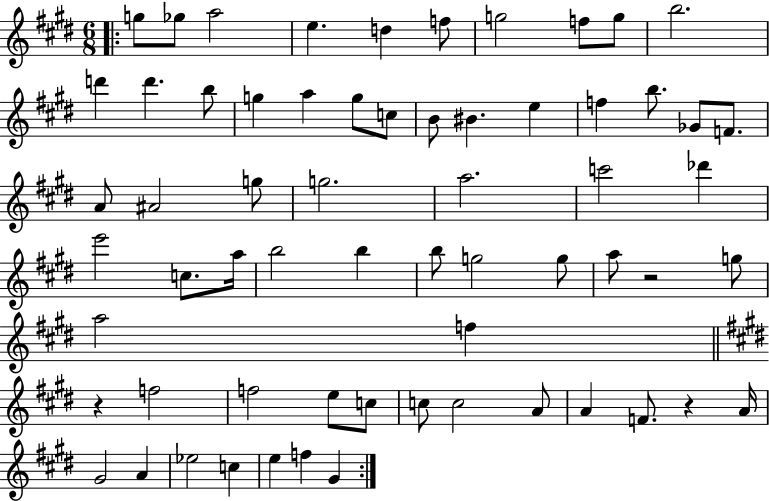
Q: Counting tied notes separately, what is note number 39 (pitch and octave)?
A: G5